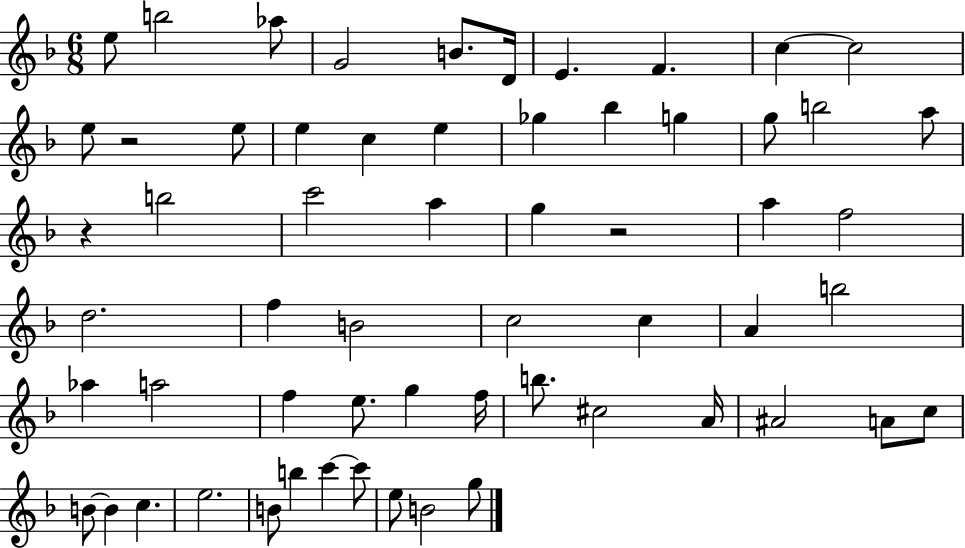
{
  \clef treble
  \numericTimeSignature
  \time 6/8
  \key f \major
  e''8 b''2 aes''8 | g'2 b'8. d'16 | e'4. f'4. | c''4~ c''2 | \break e''8 r2 e''8 | e''4 c''4 e''4 | ges''4 bes''4 g''4 | g''8 b''2 a''8 | \break r4 b''2 | c'''2 a''4 | g''4 r2 | a''4 f''2 | \break d''2. | f''4 b'2 | c''2 c''4 | a'4 b''2 | \break aes''4 a''2 | f''4 e''8. g''4 f''16 | b''8. cis''2 a'16 | ais'2 a'8 c''8 | \break b'8~ b'4 c''4. | e''2. | b'8 b''4 c'''4~ c'''8 | e''8 b'2 g''8 | \break \bar "|."
}